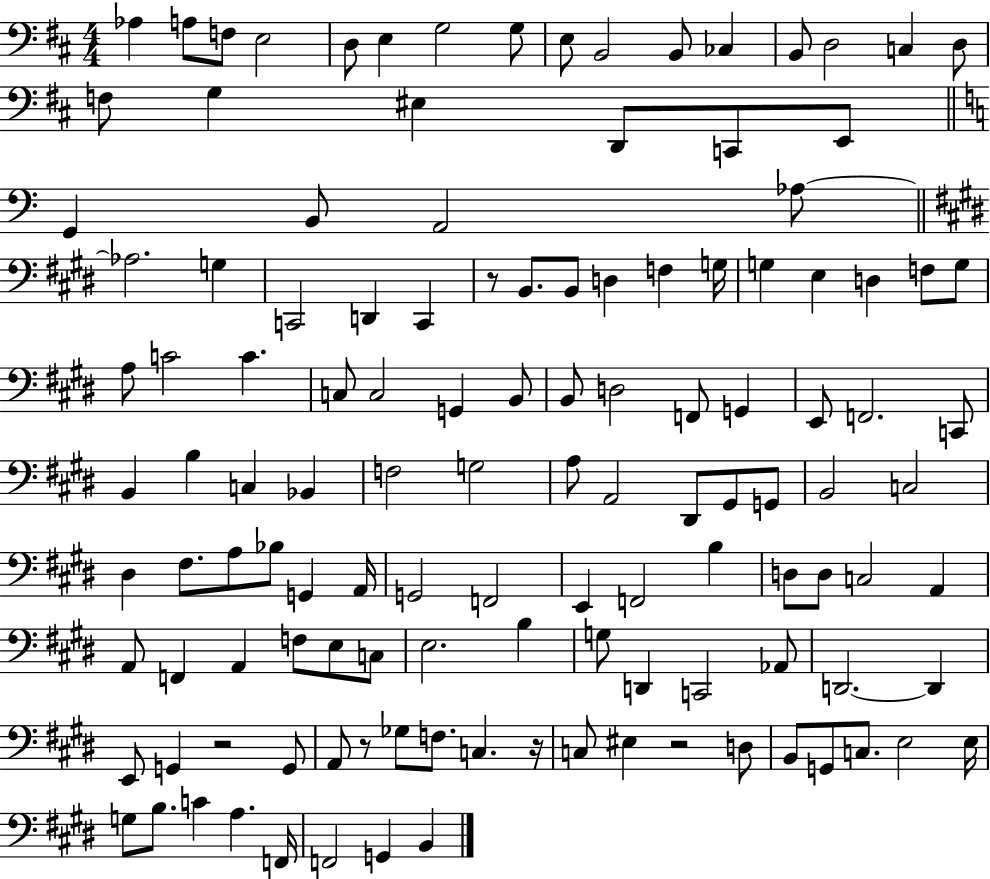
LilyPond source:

{
  \clef bass
  \numericTimeSignature
  \time 4/4
  \key d \major
  aes4 a8 f8 e2 | d8 e4 g2 g8 | e8 b,2 b,8 ces4 | b,8 d2 c4 d8 | \break f8 g4 eis4 d,8 c,8 e,8 | \bar "||" \break \key c \major g,4 b,8 a,2 aes8~ | \bar "||" \break \key e \major aes2. g4 | c,2 d,4 c,4 | r8 b,8. b,8 d4 f4 g16 | g4 e4 d4 f8 g8 | \break a8 c'2 c'4. | c8 c2 g,4 b,8 | b,8 d2 f,8 g,4 | e,8 f,2. c,8 | \break b,4 b4 c4 bes,4 | f2 g2 | a8 a,2 dis,8 gis,8 g,8 | b,2 c2 | \break dis4 fis8. a8 bes8 g,4 a,16 | g,2 f,2 | e,4 f,2 b4 | d8 d8 c2 a,4 | \break a,8 f,4 a,4 f8 e8 c8 | e2. b4 | g8 d,4 c,2 aes,8 | d,2.~ d,4 | \break e,8 g,4 r2 g,8 | a,8 r8 ges8 f8. c4. r16 | c8 eis4 r2 d8 | b,8 g,8 c8. e2 e16 | \break g8 b8. c'4 a4. f,16 | f,2 g,4 b,4 | \bar "|."
}